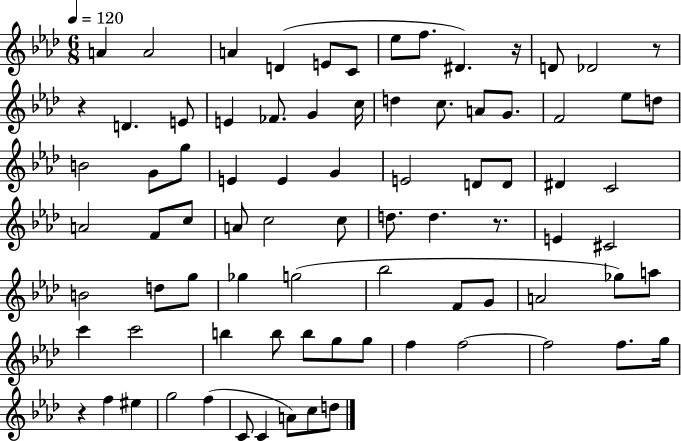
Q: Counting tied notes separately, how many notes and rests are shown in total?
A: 82